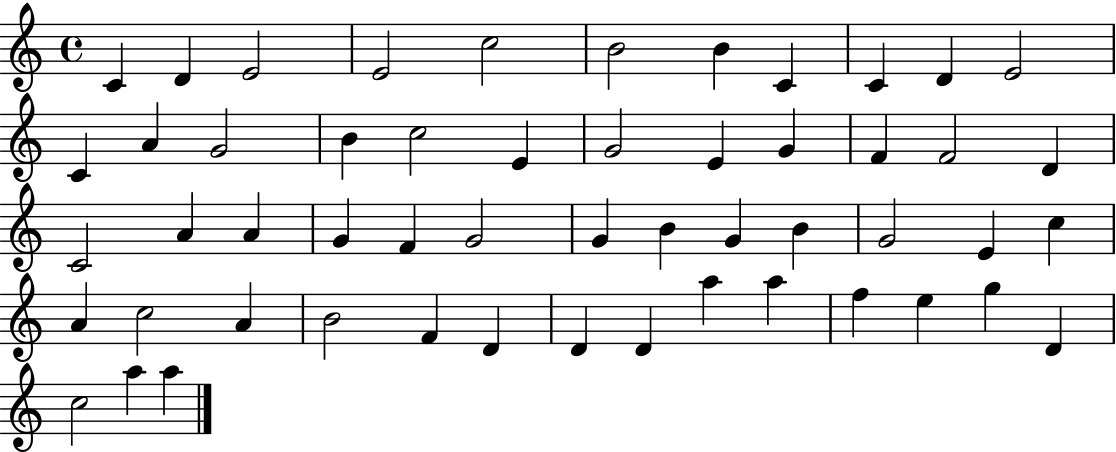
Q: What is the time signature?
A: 4/4